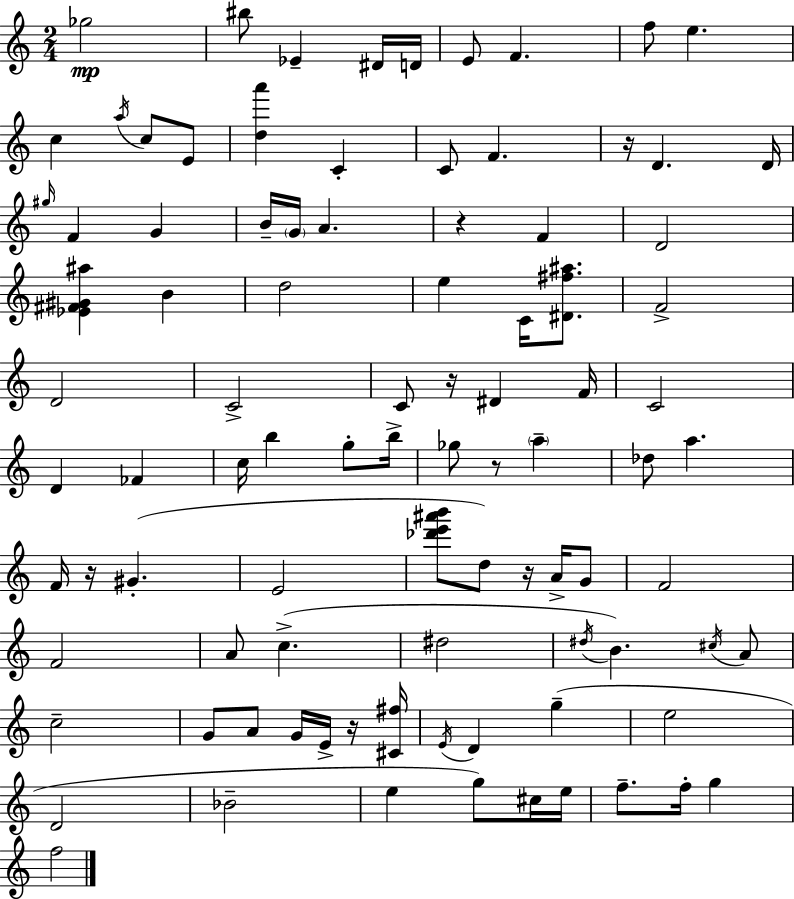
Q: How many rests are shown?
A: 7